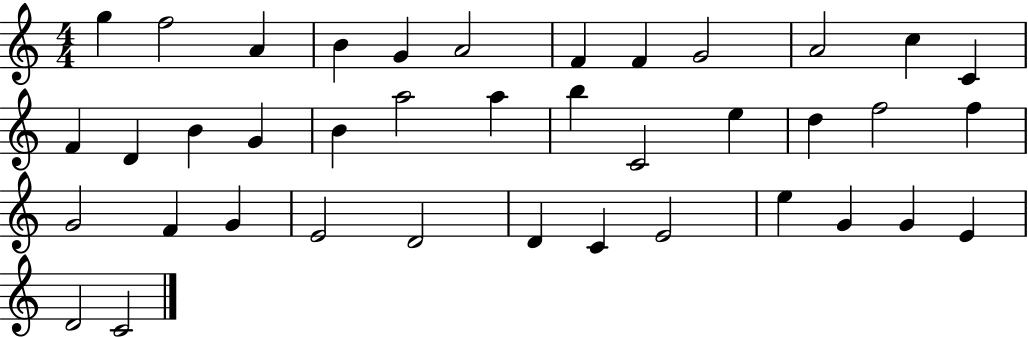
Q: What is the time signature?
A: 4/4